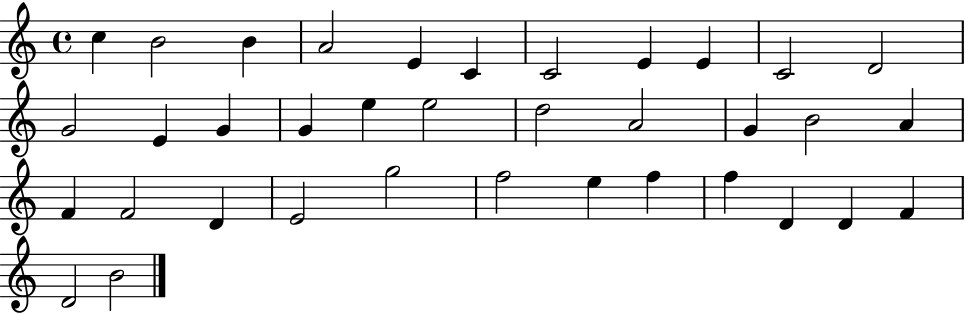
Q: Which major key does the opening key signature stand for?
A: C major